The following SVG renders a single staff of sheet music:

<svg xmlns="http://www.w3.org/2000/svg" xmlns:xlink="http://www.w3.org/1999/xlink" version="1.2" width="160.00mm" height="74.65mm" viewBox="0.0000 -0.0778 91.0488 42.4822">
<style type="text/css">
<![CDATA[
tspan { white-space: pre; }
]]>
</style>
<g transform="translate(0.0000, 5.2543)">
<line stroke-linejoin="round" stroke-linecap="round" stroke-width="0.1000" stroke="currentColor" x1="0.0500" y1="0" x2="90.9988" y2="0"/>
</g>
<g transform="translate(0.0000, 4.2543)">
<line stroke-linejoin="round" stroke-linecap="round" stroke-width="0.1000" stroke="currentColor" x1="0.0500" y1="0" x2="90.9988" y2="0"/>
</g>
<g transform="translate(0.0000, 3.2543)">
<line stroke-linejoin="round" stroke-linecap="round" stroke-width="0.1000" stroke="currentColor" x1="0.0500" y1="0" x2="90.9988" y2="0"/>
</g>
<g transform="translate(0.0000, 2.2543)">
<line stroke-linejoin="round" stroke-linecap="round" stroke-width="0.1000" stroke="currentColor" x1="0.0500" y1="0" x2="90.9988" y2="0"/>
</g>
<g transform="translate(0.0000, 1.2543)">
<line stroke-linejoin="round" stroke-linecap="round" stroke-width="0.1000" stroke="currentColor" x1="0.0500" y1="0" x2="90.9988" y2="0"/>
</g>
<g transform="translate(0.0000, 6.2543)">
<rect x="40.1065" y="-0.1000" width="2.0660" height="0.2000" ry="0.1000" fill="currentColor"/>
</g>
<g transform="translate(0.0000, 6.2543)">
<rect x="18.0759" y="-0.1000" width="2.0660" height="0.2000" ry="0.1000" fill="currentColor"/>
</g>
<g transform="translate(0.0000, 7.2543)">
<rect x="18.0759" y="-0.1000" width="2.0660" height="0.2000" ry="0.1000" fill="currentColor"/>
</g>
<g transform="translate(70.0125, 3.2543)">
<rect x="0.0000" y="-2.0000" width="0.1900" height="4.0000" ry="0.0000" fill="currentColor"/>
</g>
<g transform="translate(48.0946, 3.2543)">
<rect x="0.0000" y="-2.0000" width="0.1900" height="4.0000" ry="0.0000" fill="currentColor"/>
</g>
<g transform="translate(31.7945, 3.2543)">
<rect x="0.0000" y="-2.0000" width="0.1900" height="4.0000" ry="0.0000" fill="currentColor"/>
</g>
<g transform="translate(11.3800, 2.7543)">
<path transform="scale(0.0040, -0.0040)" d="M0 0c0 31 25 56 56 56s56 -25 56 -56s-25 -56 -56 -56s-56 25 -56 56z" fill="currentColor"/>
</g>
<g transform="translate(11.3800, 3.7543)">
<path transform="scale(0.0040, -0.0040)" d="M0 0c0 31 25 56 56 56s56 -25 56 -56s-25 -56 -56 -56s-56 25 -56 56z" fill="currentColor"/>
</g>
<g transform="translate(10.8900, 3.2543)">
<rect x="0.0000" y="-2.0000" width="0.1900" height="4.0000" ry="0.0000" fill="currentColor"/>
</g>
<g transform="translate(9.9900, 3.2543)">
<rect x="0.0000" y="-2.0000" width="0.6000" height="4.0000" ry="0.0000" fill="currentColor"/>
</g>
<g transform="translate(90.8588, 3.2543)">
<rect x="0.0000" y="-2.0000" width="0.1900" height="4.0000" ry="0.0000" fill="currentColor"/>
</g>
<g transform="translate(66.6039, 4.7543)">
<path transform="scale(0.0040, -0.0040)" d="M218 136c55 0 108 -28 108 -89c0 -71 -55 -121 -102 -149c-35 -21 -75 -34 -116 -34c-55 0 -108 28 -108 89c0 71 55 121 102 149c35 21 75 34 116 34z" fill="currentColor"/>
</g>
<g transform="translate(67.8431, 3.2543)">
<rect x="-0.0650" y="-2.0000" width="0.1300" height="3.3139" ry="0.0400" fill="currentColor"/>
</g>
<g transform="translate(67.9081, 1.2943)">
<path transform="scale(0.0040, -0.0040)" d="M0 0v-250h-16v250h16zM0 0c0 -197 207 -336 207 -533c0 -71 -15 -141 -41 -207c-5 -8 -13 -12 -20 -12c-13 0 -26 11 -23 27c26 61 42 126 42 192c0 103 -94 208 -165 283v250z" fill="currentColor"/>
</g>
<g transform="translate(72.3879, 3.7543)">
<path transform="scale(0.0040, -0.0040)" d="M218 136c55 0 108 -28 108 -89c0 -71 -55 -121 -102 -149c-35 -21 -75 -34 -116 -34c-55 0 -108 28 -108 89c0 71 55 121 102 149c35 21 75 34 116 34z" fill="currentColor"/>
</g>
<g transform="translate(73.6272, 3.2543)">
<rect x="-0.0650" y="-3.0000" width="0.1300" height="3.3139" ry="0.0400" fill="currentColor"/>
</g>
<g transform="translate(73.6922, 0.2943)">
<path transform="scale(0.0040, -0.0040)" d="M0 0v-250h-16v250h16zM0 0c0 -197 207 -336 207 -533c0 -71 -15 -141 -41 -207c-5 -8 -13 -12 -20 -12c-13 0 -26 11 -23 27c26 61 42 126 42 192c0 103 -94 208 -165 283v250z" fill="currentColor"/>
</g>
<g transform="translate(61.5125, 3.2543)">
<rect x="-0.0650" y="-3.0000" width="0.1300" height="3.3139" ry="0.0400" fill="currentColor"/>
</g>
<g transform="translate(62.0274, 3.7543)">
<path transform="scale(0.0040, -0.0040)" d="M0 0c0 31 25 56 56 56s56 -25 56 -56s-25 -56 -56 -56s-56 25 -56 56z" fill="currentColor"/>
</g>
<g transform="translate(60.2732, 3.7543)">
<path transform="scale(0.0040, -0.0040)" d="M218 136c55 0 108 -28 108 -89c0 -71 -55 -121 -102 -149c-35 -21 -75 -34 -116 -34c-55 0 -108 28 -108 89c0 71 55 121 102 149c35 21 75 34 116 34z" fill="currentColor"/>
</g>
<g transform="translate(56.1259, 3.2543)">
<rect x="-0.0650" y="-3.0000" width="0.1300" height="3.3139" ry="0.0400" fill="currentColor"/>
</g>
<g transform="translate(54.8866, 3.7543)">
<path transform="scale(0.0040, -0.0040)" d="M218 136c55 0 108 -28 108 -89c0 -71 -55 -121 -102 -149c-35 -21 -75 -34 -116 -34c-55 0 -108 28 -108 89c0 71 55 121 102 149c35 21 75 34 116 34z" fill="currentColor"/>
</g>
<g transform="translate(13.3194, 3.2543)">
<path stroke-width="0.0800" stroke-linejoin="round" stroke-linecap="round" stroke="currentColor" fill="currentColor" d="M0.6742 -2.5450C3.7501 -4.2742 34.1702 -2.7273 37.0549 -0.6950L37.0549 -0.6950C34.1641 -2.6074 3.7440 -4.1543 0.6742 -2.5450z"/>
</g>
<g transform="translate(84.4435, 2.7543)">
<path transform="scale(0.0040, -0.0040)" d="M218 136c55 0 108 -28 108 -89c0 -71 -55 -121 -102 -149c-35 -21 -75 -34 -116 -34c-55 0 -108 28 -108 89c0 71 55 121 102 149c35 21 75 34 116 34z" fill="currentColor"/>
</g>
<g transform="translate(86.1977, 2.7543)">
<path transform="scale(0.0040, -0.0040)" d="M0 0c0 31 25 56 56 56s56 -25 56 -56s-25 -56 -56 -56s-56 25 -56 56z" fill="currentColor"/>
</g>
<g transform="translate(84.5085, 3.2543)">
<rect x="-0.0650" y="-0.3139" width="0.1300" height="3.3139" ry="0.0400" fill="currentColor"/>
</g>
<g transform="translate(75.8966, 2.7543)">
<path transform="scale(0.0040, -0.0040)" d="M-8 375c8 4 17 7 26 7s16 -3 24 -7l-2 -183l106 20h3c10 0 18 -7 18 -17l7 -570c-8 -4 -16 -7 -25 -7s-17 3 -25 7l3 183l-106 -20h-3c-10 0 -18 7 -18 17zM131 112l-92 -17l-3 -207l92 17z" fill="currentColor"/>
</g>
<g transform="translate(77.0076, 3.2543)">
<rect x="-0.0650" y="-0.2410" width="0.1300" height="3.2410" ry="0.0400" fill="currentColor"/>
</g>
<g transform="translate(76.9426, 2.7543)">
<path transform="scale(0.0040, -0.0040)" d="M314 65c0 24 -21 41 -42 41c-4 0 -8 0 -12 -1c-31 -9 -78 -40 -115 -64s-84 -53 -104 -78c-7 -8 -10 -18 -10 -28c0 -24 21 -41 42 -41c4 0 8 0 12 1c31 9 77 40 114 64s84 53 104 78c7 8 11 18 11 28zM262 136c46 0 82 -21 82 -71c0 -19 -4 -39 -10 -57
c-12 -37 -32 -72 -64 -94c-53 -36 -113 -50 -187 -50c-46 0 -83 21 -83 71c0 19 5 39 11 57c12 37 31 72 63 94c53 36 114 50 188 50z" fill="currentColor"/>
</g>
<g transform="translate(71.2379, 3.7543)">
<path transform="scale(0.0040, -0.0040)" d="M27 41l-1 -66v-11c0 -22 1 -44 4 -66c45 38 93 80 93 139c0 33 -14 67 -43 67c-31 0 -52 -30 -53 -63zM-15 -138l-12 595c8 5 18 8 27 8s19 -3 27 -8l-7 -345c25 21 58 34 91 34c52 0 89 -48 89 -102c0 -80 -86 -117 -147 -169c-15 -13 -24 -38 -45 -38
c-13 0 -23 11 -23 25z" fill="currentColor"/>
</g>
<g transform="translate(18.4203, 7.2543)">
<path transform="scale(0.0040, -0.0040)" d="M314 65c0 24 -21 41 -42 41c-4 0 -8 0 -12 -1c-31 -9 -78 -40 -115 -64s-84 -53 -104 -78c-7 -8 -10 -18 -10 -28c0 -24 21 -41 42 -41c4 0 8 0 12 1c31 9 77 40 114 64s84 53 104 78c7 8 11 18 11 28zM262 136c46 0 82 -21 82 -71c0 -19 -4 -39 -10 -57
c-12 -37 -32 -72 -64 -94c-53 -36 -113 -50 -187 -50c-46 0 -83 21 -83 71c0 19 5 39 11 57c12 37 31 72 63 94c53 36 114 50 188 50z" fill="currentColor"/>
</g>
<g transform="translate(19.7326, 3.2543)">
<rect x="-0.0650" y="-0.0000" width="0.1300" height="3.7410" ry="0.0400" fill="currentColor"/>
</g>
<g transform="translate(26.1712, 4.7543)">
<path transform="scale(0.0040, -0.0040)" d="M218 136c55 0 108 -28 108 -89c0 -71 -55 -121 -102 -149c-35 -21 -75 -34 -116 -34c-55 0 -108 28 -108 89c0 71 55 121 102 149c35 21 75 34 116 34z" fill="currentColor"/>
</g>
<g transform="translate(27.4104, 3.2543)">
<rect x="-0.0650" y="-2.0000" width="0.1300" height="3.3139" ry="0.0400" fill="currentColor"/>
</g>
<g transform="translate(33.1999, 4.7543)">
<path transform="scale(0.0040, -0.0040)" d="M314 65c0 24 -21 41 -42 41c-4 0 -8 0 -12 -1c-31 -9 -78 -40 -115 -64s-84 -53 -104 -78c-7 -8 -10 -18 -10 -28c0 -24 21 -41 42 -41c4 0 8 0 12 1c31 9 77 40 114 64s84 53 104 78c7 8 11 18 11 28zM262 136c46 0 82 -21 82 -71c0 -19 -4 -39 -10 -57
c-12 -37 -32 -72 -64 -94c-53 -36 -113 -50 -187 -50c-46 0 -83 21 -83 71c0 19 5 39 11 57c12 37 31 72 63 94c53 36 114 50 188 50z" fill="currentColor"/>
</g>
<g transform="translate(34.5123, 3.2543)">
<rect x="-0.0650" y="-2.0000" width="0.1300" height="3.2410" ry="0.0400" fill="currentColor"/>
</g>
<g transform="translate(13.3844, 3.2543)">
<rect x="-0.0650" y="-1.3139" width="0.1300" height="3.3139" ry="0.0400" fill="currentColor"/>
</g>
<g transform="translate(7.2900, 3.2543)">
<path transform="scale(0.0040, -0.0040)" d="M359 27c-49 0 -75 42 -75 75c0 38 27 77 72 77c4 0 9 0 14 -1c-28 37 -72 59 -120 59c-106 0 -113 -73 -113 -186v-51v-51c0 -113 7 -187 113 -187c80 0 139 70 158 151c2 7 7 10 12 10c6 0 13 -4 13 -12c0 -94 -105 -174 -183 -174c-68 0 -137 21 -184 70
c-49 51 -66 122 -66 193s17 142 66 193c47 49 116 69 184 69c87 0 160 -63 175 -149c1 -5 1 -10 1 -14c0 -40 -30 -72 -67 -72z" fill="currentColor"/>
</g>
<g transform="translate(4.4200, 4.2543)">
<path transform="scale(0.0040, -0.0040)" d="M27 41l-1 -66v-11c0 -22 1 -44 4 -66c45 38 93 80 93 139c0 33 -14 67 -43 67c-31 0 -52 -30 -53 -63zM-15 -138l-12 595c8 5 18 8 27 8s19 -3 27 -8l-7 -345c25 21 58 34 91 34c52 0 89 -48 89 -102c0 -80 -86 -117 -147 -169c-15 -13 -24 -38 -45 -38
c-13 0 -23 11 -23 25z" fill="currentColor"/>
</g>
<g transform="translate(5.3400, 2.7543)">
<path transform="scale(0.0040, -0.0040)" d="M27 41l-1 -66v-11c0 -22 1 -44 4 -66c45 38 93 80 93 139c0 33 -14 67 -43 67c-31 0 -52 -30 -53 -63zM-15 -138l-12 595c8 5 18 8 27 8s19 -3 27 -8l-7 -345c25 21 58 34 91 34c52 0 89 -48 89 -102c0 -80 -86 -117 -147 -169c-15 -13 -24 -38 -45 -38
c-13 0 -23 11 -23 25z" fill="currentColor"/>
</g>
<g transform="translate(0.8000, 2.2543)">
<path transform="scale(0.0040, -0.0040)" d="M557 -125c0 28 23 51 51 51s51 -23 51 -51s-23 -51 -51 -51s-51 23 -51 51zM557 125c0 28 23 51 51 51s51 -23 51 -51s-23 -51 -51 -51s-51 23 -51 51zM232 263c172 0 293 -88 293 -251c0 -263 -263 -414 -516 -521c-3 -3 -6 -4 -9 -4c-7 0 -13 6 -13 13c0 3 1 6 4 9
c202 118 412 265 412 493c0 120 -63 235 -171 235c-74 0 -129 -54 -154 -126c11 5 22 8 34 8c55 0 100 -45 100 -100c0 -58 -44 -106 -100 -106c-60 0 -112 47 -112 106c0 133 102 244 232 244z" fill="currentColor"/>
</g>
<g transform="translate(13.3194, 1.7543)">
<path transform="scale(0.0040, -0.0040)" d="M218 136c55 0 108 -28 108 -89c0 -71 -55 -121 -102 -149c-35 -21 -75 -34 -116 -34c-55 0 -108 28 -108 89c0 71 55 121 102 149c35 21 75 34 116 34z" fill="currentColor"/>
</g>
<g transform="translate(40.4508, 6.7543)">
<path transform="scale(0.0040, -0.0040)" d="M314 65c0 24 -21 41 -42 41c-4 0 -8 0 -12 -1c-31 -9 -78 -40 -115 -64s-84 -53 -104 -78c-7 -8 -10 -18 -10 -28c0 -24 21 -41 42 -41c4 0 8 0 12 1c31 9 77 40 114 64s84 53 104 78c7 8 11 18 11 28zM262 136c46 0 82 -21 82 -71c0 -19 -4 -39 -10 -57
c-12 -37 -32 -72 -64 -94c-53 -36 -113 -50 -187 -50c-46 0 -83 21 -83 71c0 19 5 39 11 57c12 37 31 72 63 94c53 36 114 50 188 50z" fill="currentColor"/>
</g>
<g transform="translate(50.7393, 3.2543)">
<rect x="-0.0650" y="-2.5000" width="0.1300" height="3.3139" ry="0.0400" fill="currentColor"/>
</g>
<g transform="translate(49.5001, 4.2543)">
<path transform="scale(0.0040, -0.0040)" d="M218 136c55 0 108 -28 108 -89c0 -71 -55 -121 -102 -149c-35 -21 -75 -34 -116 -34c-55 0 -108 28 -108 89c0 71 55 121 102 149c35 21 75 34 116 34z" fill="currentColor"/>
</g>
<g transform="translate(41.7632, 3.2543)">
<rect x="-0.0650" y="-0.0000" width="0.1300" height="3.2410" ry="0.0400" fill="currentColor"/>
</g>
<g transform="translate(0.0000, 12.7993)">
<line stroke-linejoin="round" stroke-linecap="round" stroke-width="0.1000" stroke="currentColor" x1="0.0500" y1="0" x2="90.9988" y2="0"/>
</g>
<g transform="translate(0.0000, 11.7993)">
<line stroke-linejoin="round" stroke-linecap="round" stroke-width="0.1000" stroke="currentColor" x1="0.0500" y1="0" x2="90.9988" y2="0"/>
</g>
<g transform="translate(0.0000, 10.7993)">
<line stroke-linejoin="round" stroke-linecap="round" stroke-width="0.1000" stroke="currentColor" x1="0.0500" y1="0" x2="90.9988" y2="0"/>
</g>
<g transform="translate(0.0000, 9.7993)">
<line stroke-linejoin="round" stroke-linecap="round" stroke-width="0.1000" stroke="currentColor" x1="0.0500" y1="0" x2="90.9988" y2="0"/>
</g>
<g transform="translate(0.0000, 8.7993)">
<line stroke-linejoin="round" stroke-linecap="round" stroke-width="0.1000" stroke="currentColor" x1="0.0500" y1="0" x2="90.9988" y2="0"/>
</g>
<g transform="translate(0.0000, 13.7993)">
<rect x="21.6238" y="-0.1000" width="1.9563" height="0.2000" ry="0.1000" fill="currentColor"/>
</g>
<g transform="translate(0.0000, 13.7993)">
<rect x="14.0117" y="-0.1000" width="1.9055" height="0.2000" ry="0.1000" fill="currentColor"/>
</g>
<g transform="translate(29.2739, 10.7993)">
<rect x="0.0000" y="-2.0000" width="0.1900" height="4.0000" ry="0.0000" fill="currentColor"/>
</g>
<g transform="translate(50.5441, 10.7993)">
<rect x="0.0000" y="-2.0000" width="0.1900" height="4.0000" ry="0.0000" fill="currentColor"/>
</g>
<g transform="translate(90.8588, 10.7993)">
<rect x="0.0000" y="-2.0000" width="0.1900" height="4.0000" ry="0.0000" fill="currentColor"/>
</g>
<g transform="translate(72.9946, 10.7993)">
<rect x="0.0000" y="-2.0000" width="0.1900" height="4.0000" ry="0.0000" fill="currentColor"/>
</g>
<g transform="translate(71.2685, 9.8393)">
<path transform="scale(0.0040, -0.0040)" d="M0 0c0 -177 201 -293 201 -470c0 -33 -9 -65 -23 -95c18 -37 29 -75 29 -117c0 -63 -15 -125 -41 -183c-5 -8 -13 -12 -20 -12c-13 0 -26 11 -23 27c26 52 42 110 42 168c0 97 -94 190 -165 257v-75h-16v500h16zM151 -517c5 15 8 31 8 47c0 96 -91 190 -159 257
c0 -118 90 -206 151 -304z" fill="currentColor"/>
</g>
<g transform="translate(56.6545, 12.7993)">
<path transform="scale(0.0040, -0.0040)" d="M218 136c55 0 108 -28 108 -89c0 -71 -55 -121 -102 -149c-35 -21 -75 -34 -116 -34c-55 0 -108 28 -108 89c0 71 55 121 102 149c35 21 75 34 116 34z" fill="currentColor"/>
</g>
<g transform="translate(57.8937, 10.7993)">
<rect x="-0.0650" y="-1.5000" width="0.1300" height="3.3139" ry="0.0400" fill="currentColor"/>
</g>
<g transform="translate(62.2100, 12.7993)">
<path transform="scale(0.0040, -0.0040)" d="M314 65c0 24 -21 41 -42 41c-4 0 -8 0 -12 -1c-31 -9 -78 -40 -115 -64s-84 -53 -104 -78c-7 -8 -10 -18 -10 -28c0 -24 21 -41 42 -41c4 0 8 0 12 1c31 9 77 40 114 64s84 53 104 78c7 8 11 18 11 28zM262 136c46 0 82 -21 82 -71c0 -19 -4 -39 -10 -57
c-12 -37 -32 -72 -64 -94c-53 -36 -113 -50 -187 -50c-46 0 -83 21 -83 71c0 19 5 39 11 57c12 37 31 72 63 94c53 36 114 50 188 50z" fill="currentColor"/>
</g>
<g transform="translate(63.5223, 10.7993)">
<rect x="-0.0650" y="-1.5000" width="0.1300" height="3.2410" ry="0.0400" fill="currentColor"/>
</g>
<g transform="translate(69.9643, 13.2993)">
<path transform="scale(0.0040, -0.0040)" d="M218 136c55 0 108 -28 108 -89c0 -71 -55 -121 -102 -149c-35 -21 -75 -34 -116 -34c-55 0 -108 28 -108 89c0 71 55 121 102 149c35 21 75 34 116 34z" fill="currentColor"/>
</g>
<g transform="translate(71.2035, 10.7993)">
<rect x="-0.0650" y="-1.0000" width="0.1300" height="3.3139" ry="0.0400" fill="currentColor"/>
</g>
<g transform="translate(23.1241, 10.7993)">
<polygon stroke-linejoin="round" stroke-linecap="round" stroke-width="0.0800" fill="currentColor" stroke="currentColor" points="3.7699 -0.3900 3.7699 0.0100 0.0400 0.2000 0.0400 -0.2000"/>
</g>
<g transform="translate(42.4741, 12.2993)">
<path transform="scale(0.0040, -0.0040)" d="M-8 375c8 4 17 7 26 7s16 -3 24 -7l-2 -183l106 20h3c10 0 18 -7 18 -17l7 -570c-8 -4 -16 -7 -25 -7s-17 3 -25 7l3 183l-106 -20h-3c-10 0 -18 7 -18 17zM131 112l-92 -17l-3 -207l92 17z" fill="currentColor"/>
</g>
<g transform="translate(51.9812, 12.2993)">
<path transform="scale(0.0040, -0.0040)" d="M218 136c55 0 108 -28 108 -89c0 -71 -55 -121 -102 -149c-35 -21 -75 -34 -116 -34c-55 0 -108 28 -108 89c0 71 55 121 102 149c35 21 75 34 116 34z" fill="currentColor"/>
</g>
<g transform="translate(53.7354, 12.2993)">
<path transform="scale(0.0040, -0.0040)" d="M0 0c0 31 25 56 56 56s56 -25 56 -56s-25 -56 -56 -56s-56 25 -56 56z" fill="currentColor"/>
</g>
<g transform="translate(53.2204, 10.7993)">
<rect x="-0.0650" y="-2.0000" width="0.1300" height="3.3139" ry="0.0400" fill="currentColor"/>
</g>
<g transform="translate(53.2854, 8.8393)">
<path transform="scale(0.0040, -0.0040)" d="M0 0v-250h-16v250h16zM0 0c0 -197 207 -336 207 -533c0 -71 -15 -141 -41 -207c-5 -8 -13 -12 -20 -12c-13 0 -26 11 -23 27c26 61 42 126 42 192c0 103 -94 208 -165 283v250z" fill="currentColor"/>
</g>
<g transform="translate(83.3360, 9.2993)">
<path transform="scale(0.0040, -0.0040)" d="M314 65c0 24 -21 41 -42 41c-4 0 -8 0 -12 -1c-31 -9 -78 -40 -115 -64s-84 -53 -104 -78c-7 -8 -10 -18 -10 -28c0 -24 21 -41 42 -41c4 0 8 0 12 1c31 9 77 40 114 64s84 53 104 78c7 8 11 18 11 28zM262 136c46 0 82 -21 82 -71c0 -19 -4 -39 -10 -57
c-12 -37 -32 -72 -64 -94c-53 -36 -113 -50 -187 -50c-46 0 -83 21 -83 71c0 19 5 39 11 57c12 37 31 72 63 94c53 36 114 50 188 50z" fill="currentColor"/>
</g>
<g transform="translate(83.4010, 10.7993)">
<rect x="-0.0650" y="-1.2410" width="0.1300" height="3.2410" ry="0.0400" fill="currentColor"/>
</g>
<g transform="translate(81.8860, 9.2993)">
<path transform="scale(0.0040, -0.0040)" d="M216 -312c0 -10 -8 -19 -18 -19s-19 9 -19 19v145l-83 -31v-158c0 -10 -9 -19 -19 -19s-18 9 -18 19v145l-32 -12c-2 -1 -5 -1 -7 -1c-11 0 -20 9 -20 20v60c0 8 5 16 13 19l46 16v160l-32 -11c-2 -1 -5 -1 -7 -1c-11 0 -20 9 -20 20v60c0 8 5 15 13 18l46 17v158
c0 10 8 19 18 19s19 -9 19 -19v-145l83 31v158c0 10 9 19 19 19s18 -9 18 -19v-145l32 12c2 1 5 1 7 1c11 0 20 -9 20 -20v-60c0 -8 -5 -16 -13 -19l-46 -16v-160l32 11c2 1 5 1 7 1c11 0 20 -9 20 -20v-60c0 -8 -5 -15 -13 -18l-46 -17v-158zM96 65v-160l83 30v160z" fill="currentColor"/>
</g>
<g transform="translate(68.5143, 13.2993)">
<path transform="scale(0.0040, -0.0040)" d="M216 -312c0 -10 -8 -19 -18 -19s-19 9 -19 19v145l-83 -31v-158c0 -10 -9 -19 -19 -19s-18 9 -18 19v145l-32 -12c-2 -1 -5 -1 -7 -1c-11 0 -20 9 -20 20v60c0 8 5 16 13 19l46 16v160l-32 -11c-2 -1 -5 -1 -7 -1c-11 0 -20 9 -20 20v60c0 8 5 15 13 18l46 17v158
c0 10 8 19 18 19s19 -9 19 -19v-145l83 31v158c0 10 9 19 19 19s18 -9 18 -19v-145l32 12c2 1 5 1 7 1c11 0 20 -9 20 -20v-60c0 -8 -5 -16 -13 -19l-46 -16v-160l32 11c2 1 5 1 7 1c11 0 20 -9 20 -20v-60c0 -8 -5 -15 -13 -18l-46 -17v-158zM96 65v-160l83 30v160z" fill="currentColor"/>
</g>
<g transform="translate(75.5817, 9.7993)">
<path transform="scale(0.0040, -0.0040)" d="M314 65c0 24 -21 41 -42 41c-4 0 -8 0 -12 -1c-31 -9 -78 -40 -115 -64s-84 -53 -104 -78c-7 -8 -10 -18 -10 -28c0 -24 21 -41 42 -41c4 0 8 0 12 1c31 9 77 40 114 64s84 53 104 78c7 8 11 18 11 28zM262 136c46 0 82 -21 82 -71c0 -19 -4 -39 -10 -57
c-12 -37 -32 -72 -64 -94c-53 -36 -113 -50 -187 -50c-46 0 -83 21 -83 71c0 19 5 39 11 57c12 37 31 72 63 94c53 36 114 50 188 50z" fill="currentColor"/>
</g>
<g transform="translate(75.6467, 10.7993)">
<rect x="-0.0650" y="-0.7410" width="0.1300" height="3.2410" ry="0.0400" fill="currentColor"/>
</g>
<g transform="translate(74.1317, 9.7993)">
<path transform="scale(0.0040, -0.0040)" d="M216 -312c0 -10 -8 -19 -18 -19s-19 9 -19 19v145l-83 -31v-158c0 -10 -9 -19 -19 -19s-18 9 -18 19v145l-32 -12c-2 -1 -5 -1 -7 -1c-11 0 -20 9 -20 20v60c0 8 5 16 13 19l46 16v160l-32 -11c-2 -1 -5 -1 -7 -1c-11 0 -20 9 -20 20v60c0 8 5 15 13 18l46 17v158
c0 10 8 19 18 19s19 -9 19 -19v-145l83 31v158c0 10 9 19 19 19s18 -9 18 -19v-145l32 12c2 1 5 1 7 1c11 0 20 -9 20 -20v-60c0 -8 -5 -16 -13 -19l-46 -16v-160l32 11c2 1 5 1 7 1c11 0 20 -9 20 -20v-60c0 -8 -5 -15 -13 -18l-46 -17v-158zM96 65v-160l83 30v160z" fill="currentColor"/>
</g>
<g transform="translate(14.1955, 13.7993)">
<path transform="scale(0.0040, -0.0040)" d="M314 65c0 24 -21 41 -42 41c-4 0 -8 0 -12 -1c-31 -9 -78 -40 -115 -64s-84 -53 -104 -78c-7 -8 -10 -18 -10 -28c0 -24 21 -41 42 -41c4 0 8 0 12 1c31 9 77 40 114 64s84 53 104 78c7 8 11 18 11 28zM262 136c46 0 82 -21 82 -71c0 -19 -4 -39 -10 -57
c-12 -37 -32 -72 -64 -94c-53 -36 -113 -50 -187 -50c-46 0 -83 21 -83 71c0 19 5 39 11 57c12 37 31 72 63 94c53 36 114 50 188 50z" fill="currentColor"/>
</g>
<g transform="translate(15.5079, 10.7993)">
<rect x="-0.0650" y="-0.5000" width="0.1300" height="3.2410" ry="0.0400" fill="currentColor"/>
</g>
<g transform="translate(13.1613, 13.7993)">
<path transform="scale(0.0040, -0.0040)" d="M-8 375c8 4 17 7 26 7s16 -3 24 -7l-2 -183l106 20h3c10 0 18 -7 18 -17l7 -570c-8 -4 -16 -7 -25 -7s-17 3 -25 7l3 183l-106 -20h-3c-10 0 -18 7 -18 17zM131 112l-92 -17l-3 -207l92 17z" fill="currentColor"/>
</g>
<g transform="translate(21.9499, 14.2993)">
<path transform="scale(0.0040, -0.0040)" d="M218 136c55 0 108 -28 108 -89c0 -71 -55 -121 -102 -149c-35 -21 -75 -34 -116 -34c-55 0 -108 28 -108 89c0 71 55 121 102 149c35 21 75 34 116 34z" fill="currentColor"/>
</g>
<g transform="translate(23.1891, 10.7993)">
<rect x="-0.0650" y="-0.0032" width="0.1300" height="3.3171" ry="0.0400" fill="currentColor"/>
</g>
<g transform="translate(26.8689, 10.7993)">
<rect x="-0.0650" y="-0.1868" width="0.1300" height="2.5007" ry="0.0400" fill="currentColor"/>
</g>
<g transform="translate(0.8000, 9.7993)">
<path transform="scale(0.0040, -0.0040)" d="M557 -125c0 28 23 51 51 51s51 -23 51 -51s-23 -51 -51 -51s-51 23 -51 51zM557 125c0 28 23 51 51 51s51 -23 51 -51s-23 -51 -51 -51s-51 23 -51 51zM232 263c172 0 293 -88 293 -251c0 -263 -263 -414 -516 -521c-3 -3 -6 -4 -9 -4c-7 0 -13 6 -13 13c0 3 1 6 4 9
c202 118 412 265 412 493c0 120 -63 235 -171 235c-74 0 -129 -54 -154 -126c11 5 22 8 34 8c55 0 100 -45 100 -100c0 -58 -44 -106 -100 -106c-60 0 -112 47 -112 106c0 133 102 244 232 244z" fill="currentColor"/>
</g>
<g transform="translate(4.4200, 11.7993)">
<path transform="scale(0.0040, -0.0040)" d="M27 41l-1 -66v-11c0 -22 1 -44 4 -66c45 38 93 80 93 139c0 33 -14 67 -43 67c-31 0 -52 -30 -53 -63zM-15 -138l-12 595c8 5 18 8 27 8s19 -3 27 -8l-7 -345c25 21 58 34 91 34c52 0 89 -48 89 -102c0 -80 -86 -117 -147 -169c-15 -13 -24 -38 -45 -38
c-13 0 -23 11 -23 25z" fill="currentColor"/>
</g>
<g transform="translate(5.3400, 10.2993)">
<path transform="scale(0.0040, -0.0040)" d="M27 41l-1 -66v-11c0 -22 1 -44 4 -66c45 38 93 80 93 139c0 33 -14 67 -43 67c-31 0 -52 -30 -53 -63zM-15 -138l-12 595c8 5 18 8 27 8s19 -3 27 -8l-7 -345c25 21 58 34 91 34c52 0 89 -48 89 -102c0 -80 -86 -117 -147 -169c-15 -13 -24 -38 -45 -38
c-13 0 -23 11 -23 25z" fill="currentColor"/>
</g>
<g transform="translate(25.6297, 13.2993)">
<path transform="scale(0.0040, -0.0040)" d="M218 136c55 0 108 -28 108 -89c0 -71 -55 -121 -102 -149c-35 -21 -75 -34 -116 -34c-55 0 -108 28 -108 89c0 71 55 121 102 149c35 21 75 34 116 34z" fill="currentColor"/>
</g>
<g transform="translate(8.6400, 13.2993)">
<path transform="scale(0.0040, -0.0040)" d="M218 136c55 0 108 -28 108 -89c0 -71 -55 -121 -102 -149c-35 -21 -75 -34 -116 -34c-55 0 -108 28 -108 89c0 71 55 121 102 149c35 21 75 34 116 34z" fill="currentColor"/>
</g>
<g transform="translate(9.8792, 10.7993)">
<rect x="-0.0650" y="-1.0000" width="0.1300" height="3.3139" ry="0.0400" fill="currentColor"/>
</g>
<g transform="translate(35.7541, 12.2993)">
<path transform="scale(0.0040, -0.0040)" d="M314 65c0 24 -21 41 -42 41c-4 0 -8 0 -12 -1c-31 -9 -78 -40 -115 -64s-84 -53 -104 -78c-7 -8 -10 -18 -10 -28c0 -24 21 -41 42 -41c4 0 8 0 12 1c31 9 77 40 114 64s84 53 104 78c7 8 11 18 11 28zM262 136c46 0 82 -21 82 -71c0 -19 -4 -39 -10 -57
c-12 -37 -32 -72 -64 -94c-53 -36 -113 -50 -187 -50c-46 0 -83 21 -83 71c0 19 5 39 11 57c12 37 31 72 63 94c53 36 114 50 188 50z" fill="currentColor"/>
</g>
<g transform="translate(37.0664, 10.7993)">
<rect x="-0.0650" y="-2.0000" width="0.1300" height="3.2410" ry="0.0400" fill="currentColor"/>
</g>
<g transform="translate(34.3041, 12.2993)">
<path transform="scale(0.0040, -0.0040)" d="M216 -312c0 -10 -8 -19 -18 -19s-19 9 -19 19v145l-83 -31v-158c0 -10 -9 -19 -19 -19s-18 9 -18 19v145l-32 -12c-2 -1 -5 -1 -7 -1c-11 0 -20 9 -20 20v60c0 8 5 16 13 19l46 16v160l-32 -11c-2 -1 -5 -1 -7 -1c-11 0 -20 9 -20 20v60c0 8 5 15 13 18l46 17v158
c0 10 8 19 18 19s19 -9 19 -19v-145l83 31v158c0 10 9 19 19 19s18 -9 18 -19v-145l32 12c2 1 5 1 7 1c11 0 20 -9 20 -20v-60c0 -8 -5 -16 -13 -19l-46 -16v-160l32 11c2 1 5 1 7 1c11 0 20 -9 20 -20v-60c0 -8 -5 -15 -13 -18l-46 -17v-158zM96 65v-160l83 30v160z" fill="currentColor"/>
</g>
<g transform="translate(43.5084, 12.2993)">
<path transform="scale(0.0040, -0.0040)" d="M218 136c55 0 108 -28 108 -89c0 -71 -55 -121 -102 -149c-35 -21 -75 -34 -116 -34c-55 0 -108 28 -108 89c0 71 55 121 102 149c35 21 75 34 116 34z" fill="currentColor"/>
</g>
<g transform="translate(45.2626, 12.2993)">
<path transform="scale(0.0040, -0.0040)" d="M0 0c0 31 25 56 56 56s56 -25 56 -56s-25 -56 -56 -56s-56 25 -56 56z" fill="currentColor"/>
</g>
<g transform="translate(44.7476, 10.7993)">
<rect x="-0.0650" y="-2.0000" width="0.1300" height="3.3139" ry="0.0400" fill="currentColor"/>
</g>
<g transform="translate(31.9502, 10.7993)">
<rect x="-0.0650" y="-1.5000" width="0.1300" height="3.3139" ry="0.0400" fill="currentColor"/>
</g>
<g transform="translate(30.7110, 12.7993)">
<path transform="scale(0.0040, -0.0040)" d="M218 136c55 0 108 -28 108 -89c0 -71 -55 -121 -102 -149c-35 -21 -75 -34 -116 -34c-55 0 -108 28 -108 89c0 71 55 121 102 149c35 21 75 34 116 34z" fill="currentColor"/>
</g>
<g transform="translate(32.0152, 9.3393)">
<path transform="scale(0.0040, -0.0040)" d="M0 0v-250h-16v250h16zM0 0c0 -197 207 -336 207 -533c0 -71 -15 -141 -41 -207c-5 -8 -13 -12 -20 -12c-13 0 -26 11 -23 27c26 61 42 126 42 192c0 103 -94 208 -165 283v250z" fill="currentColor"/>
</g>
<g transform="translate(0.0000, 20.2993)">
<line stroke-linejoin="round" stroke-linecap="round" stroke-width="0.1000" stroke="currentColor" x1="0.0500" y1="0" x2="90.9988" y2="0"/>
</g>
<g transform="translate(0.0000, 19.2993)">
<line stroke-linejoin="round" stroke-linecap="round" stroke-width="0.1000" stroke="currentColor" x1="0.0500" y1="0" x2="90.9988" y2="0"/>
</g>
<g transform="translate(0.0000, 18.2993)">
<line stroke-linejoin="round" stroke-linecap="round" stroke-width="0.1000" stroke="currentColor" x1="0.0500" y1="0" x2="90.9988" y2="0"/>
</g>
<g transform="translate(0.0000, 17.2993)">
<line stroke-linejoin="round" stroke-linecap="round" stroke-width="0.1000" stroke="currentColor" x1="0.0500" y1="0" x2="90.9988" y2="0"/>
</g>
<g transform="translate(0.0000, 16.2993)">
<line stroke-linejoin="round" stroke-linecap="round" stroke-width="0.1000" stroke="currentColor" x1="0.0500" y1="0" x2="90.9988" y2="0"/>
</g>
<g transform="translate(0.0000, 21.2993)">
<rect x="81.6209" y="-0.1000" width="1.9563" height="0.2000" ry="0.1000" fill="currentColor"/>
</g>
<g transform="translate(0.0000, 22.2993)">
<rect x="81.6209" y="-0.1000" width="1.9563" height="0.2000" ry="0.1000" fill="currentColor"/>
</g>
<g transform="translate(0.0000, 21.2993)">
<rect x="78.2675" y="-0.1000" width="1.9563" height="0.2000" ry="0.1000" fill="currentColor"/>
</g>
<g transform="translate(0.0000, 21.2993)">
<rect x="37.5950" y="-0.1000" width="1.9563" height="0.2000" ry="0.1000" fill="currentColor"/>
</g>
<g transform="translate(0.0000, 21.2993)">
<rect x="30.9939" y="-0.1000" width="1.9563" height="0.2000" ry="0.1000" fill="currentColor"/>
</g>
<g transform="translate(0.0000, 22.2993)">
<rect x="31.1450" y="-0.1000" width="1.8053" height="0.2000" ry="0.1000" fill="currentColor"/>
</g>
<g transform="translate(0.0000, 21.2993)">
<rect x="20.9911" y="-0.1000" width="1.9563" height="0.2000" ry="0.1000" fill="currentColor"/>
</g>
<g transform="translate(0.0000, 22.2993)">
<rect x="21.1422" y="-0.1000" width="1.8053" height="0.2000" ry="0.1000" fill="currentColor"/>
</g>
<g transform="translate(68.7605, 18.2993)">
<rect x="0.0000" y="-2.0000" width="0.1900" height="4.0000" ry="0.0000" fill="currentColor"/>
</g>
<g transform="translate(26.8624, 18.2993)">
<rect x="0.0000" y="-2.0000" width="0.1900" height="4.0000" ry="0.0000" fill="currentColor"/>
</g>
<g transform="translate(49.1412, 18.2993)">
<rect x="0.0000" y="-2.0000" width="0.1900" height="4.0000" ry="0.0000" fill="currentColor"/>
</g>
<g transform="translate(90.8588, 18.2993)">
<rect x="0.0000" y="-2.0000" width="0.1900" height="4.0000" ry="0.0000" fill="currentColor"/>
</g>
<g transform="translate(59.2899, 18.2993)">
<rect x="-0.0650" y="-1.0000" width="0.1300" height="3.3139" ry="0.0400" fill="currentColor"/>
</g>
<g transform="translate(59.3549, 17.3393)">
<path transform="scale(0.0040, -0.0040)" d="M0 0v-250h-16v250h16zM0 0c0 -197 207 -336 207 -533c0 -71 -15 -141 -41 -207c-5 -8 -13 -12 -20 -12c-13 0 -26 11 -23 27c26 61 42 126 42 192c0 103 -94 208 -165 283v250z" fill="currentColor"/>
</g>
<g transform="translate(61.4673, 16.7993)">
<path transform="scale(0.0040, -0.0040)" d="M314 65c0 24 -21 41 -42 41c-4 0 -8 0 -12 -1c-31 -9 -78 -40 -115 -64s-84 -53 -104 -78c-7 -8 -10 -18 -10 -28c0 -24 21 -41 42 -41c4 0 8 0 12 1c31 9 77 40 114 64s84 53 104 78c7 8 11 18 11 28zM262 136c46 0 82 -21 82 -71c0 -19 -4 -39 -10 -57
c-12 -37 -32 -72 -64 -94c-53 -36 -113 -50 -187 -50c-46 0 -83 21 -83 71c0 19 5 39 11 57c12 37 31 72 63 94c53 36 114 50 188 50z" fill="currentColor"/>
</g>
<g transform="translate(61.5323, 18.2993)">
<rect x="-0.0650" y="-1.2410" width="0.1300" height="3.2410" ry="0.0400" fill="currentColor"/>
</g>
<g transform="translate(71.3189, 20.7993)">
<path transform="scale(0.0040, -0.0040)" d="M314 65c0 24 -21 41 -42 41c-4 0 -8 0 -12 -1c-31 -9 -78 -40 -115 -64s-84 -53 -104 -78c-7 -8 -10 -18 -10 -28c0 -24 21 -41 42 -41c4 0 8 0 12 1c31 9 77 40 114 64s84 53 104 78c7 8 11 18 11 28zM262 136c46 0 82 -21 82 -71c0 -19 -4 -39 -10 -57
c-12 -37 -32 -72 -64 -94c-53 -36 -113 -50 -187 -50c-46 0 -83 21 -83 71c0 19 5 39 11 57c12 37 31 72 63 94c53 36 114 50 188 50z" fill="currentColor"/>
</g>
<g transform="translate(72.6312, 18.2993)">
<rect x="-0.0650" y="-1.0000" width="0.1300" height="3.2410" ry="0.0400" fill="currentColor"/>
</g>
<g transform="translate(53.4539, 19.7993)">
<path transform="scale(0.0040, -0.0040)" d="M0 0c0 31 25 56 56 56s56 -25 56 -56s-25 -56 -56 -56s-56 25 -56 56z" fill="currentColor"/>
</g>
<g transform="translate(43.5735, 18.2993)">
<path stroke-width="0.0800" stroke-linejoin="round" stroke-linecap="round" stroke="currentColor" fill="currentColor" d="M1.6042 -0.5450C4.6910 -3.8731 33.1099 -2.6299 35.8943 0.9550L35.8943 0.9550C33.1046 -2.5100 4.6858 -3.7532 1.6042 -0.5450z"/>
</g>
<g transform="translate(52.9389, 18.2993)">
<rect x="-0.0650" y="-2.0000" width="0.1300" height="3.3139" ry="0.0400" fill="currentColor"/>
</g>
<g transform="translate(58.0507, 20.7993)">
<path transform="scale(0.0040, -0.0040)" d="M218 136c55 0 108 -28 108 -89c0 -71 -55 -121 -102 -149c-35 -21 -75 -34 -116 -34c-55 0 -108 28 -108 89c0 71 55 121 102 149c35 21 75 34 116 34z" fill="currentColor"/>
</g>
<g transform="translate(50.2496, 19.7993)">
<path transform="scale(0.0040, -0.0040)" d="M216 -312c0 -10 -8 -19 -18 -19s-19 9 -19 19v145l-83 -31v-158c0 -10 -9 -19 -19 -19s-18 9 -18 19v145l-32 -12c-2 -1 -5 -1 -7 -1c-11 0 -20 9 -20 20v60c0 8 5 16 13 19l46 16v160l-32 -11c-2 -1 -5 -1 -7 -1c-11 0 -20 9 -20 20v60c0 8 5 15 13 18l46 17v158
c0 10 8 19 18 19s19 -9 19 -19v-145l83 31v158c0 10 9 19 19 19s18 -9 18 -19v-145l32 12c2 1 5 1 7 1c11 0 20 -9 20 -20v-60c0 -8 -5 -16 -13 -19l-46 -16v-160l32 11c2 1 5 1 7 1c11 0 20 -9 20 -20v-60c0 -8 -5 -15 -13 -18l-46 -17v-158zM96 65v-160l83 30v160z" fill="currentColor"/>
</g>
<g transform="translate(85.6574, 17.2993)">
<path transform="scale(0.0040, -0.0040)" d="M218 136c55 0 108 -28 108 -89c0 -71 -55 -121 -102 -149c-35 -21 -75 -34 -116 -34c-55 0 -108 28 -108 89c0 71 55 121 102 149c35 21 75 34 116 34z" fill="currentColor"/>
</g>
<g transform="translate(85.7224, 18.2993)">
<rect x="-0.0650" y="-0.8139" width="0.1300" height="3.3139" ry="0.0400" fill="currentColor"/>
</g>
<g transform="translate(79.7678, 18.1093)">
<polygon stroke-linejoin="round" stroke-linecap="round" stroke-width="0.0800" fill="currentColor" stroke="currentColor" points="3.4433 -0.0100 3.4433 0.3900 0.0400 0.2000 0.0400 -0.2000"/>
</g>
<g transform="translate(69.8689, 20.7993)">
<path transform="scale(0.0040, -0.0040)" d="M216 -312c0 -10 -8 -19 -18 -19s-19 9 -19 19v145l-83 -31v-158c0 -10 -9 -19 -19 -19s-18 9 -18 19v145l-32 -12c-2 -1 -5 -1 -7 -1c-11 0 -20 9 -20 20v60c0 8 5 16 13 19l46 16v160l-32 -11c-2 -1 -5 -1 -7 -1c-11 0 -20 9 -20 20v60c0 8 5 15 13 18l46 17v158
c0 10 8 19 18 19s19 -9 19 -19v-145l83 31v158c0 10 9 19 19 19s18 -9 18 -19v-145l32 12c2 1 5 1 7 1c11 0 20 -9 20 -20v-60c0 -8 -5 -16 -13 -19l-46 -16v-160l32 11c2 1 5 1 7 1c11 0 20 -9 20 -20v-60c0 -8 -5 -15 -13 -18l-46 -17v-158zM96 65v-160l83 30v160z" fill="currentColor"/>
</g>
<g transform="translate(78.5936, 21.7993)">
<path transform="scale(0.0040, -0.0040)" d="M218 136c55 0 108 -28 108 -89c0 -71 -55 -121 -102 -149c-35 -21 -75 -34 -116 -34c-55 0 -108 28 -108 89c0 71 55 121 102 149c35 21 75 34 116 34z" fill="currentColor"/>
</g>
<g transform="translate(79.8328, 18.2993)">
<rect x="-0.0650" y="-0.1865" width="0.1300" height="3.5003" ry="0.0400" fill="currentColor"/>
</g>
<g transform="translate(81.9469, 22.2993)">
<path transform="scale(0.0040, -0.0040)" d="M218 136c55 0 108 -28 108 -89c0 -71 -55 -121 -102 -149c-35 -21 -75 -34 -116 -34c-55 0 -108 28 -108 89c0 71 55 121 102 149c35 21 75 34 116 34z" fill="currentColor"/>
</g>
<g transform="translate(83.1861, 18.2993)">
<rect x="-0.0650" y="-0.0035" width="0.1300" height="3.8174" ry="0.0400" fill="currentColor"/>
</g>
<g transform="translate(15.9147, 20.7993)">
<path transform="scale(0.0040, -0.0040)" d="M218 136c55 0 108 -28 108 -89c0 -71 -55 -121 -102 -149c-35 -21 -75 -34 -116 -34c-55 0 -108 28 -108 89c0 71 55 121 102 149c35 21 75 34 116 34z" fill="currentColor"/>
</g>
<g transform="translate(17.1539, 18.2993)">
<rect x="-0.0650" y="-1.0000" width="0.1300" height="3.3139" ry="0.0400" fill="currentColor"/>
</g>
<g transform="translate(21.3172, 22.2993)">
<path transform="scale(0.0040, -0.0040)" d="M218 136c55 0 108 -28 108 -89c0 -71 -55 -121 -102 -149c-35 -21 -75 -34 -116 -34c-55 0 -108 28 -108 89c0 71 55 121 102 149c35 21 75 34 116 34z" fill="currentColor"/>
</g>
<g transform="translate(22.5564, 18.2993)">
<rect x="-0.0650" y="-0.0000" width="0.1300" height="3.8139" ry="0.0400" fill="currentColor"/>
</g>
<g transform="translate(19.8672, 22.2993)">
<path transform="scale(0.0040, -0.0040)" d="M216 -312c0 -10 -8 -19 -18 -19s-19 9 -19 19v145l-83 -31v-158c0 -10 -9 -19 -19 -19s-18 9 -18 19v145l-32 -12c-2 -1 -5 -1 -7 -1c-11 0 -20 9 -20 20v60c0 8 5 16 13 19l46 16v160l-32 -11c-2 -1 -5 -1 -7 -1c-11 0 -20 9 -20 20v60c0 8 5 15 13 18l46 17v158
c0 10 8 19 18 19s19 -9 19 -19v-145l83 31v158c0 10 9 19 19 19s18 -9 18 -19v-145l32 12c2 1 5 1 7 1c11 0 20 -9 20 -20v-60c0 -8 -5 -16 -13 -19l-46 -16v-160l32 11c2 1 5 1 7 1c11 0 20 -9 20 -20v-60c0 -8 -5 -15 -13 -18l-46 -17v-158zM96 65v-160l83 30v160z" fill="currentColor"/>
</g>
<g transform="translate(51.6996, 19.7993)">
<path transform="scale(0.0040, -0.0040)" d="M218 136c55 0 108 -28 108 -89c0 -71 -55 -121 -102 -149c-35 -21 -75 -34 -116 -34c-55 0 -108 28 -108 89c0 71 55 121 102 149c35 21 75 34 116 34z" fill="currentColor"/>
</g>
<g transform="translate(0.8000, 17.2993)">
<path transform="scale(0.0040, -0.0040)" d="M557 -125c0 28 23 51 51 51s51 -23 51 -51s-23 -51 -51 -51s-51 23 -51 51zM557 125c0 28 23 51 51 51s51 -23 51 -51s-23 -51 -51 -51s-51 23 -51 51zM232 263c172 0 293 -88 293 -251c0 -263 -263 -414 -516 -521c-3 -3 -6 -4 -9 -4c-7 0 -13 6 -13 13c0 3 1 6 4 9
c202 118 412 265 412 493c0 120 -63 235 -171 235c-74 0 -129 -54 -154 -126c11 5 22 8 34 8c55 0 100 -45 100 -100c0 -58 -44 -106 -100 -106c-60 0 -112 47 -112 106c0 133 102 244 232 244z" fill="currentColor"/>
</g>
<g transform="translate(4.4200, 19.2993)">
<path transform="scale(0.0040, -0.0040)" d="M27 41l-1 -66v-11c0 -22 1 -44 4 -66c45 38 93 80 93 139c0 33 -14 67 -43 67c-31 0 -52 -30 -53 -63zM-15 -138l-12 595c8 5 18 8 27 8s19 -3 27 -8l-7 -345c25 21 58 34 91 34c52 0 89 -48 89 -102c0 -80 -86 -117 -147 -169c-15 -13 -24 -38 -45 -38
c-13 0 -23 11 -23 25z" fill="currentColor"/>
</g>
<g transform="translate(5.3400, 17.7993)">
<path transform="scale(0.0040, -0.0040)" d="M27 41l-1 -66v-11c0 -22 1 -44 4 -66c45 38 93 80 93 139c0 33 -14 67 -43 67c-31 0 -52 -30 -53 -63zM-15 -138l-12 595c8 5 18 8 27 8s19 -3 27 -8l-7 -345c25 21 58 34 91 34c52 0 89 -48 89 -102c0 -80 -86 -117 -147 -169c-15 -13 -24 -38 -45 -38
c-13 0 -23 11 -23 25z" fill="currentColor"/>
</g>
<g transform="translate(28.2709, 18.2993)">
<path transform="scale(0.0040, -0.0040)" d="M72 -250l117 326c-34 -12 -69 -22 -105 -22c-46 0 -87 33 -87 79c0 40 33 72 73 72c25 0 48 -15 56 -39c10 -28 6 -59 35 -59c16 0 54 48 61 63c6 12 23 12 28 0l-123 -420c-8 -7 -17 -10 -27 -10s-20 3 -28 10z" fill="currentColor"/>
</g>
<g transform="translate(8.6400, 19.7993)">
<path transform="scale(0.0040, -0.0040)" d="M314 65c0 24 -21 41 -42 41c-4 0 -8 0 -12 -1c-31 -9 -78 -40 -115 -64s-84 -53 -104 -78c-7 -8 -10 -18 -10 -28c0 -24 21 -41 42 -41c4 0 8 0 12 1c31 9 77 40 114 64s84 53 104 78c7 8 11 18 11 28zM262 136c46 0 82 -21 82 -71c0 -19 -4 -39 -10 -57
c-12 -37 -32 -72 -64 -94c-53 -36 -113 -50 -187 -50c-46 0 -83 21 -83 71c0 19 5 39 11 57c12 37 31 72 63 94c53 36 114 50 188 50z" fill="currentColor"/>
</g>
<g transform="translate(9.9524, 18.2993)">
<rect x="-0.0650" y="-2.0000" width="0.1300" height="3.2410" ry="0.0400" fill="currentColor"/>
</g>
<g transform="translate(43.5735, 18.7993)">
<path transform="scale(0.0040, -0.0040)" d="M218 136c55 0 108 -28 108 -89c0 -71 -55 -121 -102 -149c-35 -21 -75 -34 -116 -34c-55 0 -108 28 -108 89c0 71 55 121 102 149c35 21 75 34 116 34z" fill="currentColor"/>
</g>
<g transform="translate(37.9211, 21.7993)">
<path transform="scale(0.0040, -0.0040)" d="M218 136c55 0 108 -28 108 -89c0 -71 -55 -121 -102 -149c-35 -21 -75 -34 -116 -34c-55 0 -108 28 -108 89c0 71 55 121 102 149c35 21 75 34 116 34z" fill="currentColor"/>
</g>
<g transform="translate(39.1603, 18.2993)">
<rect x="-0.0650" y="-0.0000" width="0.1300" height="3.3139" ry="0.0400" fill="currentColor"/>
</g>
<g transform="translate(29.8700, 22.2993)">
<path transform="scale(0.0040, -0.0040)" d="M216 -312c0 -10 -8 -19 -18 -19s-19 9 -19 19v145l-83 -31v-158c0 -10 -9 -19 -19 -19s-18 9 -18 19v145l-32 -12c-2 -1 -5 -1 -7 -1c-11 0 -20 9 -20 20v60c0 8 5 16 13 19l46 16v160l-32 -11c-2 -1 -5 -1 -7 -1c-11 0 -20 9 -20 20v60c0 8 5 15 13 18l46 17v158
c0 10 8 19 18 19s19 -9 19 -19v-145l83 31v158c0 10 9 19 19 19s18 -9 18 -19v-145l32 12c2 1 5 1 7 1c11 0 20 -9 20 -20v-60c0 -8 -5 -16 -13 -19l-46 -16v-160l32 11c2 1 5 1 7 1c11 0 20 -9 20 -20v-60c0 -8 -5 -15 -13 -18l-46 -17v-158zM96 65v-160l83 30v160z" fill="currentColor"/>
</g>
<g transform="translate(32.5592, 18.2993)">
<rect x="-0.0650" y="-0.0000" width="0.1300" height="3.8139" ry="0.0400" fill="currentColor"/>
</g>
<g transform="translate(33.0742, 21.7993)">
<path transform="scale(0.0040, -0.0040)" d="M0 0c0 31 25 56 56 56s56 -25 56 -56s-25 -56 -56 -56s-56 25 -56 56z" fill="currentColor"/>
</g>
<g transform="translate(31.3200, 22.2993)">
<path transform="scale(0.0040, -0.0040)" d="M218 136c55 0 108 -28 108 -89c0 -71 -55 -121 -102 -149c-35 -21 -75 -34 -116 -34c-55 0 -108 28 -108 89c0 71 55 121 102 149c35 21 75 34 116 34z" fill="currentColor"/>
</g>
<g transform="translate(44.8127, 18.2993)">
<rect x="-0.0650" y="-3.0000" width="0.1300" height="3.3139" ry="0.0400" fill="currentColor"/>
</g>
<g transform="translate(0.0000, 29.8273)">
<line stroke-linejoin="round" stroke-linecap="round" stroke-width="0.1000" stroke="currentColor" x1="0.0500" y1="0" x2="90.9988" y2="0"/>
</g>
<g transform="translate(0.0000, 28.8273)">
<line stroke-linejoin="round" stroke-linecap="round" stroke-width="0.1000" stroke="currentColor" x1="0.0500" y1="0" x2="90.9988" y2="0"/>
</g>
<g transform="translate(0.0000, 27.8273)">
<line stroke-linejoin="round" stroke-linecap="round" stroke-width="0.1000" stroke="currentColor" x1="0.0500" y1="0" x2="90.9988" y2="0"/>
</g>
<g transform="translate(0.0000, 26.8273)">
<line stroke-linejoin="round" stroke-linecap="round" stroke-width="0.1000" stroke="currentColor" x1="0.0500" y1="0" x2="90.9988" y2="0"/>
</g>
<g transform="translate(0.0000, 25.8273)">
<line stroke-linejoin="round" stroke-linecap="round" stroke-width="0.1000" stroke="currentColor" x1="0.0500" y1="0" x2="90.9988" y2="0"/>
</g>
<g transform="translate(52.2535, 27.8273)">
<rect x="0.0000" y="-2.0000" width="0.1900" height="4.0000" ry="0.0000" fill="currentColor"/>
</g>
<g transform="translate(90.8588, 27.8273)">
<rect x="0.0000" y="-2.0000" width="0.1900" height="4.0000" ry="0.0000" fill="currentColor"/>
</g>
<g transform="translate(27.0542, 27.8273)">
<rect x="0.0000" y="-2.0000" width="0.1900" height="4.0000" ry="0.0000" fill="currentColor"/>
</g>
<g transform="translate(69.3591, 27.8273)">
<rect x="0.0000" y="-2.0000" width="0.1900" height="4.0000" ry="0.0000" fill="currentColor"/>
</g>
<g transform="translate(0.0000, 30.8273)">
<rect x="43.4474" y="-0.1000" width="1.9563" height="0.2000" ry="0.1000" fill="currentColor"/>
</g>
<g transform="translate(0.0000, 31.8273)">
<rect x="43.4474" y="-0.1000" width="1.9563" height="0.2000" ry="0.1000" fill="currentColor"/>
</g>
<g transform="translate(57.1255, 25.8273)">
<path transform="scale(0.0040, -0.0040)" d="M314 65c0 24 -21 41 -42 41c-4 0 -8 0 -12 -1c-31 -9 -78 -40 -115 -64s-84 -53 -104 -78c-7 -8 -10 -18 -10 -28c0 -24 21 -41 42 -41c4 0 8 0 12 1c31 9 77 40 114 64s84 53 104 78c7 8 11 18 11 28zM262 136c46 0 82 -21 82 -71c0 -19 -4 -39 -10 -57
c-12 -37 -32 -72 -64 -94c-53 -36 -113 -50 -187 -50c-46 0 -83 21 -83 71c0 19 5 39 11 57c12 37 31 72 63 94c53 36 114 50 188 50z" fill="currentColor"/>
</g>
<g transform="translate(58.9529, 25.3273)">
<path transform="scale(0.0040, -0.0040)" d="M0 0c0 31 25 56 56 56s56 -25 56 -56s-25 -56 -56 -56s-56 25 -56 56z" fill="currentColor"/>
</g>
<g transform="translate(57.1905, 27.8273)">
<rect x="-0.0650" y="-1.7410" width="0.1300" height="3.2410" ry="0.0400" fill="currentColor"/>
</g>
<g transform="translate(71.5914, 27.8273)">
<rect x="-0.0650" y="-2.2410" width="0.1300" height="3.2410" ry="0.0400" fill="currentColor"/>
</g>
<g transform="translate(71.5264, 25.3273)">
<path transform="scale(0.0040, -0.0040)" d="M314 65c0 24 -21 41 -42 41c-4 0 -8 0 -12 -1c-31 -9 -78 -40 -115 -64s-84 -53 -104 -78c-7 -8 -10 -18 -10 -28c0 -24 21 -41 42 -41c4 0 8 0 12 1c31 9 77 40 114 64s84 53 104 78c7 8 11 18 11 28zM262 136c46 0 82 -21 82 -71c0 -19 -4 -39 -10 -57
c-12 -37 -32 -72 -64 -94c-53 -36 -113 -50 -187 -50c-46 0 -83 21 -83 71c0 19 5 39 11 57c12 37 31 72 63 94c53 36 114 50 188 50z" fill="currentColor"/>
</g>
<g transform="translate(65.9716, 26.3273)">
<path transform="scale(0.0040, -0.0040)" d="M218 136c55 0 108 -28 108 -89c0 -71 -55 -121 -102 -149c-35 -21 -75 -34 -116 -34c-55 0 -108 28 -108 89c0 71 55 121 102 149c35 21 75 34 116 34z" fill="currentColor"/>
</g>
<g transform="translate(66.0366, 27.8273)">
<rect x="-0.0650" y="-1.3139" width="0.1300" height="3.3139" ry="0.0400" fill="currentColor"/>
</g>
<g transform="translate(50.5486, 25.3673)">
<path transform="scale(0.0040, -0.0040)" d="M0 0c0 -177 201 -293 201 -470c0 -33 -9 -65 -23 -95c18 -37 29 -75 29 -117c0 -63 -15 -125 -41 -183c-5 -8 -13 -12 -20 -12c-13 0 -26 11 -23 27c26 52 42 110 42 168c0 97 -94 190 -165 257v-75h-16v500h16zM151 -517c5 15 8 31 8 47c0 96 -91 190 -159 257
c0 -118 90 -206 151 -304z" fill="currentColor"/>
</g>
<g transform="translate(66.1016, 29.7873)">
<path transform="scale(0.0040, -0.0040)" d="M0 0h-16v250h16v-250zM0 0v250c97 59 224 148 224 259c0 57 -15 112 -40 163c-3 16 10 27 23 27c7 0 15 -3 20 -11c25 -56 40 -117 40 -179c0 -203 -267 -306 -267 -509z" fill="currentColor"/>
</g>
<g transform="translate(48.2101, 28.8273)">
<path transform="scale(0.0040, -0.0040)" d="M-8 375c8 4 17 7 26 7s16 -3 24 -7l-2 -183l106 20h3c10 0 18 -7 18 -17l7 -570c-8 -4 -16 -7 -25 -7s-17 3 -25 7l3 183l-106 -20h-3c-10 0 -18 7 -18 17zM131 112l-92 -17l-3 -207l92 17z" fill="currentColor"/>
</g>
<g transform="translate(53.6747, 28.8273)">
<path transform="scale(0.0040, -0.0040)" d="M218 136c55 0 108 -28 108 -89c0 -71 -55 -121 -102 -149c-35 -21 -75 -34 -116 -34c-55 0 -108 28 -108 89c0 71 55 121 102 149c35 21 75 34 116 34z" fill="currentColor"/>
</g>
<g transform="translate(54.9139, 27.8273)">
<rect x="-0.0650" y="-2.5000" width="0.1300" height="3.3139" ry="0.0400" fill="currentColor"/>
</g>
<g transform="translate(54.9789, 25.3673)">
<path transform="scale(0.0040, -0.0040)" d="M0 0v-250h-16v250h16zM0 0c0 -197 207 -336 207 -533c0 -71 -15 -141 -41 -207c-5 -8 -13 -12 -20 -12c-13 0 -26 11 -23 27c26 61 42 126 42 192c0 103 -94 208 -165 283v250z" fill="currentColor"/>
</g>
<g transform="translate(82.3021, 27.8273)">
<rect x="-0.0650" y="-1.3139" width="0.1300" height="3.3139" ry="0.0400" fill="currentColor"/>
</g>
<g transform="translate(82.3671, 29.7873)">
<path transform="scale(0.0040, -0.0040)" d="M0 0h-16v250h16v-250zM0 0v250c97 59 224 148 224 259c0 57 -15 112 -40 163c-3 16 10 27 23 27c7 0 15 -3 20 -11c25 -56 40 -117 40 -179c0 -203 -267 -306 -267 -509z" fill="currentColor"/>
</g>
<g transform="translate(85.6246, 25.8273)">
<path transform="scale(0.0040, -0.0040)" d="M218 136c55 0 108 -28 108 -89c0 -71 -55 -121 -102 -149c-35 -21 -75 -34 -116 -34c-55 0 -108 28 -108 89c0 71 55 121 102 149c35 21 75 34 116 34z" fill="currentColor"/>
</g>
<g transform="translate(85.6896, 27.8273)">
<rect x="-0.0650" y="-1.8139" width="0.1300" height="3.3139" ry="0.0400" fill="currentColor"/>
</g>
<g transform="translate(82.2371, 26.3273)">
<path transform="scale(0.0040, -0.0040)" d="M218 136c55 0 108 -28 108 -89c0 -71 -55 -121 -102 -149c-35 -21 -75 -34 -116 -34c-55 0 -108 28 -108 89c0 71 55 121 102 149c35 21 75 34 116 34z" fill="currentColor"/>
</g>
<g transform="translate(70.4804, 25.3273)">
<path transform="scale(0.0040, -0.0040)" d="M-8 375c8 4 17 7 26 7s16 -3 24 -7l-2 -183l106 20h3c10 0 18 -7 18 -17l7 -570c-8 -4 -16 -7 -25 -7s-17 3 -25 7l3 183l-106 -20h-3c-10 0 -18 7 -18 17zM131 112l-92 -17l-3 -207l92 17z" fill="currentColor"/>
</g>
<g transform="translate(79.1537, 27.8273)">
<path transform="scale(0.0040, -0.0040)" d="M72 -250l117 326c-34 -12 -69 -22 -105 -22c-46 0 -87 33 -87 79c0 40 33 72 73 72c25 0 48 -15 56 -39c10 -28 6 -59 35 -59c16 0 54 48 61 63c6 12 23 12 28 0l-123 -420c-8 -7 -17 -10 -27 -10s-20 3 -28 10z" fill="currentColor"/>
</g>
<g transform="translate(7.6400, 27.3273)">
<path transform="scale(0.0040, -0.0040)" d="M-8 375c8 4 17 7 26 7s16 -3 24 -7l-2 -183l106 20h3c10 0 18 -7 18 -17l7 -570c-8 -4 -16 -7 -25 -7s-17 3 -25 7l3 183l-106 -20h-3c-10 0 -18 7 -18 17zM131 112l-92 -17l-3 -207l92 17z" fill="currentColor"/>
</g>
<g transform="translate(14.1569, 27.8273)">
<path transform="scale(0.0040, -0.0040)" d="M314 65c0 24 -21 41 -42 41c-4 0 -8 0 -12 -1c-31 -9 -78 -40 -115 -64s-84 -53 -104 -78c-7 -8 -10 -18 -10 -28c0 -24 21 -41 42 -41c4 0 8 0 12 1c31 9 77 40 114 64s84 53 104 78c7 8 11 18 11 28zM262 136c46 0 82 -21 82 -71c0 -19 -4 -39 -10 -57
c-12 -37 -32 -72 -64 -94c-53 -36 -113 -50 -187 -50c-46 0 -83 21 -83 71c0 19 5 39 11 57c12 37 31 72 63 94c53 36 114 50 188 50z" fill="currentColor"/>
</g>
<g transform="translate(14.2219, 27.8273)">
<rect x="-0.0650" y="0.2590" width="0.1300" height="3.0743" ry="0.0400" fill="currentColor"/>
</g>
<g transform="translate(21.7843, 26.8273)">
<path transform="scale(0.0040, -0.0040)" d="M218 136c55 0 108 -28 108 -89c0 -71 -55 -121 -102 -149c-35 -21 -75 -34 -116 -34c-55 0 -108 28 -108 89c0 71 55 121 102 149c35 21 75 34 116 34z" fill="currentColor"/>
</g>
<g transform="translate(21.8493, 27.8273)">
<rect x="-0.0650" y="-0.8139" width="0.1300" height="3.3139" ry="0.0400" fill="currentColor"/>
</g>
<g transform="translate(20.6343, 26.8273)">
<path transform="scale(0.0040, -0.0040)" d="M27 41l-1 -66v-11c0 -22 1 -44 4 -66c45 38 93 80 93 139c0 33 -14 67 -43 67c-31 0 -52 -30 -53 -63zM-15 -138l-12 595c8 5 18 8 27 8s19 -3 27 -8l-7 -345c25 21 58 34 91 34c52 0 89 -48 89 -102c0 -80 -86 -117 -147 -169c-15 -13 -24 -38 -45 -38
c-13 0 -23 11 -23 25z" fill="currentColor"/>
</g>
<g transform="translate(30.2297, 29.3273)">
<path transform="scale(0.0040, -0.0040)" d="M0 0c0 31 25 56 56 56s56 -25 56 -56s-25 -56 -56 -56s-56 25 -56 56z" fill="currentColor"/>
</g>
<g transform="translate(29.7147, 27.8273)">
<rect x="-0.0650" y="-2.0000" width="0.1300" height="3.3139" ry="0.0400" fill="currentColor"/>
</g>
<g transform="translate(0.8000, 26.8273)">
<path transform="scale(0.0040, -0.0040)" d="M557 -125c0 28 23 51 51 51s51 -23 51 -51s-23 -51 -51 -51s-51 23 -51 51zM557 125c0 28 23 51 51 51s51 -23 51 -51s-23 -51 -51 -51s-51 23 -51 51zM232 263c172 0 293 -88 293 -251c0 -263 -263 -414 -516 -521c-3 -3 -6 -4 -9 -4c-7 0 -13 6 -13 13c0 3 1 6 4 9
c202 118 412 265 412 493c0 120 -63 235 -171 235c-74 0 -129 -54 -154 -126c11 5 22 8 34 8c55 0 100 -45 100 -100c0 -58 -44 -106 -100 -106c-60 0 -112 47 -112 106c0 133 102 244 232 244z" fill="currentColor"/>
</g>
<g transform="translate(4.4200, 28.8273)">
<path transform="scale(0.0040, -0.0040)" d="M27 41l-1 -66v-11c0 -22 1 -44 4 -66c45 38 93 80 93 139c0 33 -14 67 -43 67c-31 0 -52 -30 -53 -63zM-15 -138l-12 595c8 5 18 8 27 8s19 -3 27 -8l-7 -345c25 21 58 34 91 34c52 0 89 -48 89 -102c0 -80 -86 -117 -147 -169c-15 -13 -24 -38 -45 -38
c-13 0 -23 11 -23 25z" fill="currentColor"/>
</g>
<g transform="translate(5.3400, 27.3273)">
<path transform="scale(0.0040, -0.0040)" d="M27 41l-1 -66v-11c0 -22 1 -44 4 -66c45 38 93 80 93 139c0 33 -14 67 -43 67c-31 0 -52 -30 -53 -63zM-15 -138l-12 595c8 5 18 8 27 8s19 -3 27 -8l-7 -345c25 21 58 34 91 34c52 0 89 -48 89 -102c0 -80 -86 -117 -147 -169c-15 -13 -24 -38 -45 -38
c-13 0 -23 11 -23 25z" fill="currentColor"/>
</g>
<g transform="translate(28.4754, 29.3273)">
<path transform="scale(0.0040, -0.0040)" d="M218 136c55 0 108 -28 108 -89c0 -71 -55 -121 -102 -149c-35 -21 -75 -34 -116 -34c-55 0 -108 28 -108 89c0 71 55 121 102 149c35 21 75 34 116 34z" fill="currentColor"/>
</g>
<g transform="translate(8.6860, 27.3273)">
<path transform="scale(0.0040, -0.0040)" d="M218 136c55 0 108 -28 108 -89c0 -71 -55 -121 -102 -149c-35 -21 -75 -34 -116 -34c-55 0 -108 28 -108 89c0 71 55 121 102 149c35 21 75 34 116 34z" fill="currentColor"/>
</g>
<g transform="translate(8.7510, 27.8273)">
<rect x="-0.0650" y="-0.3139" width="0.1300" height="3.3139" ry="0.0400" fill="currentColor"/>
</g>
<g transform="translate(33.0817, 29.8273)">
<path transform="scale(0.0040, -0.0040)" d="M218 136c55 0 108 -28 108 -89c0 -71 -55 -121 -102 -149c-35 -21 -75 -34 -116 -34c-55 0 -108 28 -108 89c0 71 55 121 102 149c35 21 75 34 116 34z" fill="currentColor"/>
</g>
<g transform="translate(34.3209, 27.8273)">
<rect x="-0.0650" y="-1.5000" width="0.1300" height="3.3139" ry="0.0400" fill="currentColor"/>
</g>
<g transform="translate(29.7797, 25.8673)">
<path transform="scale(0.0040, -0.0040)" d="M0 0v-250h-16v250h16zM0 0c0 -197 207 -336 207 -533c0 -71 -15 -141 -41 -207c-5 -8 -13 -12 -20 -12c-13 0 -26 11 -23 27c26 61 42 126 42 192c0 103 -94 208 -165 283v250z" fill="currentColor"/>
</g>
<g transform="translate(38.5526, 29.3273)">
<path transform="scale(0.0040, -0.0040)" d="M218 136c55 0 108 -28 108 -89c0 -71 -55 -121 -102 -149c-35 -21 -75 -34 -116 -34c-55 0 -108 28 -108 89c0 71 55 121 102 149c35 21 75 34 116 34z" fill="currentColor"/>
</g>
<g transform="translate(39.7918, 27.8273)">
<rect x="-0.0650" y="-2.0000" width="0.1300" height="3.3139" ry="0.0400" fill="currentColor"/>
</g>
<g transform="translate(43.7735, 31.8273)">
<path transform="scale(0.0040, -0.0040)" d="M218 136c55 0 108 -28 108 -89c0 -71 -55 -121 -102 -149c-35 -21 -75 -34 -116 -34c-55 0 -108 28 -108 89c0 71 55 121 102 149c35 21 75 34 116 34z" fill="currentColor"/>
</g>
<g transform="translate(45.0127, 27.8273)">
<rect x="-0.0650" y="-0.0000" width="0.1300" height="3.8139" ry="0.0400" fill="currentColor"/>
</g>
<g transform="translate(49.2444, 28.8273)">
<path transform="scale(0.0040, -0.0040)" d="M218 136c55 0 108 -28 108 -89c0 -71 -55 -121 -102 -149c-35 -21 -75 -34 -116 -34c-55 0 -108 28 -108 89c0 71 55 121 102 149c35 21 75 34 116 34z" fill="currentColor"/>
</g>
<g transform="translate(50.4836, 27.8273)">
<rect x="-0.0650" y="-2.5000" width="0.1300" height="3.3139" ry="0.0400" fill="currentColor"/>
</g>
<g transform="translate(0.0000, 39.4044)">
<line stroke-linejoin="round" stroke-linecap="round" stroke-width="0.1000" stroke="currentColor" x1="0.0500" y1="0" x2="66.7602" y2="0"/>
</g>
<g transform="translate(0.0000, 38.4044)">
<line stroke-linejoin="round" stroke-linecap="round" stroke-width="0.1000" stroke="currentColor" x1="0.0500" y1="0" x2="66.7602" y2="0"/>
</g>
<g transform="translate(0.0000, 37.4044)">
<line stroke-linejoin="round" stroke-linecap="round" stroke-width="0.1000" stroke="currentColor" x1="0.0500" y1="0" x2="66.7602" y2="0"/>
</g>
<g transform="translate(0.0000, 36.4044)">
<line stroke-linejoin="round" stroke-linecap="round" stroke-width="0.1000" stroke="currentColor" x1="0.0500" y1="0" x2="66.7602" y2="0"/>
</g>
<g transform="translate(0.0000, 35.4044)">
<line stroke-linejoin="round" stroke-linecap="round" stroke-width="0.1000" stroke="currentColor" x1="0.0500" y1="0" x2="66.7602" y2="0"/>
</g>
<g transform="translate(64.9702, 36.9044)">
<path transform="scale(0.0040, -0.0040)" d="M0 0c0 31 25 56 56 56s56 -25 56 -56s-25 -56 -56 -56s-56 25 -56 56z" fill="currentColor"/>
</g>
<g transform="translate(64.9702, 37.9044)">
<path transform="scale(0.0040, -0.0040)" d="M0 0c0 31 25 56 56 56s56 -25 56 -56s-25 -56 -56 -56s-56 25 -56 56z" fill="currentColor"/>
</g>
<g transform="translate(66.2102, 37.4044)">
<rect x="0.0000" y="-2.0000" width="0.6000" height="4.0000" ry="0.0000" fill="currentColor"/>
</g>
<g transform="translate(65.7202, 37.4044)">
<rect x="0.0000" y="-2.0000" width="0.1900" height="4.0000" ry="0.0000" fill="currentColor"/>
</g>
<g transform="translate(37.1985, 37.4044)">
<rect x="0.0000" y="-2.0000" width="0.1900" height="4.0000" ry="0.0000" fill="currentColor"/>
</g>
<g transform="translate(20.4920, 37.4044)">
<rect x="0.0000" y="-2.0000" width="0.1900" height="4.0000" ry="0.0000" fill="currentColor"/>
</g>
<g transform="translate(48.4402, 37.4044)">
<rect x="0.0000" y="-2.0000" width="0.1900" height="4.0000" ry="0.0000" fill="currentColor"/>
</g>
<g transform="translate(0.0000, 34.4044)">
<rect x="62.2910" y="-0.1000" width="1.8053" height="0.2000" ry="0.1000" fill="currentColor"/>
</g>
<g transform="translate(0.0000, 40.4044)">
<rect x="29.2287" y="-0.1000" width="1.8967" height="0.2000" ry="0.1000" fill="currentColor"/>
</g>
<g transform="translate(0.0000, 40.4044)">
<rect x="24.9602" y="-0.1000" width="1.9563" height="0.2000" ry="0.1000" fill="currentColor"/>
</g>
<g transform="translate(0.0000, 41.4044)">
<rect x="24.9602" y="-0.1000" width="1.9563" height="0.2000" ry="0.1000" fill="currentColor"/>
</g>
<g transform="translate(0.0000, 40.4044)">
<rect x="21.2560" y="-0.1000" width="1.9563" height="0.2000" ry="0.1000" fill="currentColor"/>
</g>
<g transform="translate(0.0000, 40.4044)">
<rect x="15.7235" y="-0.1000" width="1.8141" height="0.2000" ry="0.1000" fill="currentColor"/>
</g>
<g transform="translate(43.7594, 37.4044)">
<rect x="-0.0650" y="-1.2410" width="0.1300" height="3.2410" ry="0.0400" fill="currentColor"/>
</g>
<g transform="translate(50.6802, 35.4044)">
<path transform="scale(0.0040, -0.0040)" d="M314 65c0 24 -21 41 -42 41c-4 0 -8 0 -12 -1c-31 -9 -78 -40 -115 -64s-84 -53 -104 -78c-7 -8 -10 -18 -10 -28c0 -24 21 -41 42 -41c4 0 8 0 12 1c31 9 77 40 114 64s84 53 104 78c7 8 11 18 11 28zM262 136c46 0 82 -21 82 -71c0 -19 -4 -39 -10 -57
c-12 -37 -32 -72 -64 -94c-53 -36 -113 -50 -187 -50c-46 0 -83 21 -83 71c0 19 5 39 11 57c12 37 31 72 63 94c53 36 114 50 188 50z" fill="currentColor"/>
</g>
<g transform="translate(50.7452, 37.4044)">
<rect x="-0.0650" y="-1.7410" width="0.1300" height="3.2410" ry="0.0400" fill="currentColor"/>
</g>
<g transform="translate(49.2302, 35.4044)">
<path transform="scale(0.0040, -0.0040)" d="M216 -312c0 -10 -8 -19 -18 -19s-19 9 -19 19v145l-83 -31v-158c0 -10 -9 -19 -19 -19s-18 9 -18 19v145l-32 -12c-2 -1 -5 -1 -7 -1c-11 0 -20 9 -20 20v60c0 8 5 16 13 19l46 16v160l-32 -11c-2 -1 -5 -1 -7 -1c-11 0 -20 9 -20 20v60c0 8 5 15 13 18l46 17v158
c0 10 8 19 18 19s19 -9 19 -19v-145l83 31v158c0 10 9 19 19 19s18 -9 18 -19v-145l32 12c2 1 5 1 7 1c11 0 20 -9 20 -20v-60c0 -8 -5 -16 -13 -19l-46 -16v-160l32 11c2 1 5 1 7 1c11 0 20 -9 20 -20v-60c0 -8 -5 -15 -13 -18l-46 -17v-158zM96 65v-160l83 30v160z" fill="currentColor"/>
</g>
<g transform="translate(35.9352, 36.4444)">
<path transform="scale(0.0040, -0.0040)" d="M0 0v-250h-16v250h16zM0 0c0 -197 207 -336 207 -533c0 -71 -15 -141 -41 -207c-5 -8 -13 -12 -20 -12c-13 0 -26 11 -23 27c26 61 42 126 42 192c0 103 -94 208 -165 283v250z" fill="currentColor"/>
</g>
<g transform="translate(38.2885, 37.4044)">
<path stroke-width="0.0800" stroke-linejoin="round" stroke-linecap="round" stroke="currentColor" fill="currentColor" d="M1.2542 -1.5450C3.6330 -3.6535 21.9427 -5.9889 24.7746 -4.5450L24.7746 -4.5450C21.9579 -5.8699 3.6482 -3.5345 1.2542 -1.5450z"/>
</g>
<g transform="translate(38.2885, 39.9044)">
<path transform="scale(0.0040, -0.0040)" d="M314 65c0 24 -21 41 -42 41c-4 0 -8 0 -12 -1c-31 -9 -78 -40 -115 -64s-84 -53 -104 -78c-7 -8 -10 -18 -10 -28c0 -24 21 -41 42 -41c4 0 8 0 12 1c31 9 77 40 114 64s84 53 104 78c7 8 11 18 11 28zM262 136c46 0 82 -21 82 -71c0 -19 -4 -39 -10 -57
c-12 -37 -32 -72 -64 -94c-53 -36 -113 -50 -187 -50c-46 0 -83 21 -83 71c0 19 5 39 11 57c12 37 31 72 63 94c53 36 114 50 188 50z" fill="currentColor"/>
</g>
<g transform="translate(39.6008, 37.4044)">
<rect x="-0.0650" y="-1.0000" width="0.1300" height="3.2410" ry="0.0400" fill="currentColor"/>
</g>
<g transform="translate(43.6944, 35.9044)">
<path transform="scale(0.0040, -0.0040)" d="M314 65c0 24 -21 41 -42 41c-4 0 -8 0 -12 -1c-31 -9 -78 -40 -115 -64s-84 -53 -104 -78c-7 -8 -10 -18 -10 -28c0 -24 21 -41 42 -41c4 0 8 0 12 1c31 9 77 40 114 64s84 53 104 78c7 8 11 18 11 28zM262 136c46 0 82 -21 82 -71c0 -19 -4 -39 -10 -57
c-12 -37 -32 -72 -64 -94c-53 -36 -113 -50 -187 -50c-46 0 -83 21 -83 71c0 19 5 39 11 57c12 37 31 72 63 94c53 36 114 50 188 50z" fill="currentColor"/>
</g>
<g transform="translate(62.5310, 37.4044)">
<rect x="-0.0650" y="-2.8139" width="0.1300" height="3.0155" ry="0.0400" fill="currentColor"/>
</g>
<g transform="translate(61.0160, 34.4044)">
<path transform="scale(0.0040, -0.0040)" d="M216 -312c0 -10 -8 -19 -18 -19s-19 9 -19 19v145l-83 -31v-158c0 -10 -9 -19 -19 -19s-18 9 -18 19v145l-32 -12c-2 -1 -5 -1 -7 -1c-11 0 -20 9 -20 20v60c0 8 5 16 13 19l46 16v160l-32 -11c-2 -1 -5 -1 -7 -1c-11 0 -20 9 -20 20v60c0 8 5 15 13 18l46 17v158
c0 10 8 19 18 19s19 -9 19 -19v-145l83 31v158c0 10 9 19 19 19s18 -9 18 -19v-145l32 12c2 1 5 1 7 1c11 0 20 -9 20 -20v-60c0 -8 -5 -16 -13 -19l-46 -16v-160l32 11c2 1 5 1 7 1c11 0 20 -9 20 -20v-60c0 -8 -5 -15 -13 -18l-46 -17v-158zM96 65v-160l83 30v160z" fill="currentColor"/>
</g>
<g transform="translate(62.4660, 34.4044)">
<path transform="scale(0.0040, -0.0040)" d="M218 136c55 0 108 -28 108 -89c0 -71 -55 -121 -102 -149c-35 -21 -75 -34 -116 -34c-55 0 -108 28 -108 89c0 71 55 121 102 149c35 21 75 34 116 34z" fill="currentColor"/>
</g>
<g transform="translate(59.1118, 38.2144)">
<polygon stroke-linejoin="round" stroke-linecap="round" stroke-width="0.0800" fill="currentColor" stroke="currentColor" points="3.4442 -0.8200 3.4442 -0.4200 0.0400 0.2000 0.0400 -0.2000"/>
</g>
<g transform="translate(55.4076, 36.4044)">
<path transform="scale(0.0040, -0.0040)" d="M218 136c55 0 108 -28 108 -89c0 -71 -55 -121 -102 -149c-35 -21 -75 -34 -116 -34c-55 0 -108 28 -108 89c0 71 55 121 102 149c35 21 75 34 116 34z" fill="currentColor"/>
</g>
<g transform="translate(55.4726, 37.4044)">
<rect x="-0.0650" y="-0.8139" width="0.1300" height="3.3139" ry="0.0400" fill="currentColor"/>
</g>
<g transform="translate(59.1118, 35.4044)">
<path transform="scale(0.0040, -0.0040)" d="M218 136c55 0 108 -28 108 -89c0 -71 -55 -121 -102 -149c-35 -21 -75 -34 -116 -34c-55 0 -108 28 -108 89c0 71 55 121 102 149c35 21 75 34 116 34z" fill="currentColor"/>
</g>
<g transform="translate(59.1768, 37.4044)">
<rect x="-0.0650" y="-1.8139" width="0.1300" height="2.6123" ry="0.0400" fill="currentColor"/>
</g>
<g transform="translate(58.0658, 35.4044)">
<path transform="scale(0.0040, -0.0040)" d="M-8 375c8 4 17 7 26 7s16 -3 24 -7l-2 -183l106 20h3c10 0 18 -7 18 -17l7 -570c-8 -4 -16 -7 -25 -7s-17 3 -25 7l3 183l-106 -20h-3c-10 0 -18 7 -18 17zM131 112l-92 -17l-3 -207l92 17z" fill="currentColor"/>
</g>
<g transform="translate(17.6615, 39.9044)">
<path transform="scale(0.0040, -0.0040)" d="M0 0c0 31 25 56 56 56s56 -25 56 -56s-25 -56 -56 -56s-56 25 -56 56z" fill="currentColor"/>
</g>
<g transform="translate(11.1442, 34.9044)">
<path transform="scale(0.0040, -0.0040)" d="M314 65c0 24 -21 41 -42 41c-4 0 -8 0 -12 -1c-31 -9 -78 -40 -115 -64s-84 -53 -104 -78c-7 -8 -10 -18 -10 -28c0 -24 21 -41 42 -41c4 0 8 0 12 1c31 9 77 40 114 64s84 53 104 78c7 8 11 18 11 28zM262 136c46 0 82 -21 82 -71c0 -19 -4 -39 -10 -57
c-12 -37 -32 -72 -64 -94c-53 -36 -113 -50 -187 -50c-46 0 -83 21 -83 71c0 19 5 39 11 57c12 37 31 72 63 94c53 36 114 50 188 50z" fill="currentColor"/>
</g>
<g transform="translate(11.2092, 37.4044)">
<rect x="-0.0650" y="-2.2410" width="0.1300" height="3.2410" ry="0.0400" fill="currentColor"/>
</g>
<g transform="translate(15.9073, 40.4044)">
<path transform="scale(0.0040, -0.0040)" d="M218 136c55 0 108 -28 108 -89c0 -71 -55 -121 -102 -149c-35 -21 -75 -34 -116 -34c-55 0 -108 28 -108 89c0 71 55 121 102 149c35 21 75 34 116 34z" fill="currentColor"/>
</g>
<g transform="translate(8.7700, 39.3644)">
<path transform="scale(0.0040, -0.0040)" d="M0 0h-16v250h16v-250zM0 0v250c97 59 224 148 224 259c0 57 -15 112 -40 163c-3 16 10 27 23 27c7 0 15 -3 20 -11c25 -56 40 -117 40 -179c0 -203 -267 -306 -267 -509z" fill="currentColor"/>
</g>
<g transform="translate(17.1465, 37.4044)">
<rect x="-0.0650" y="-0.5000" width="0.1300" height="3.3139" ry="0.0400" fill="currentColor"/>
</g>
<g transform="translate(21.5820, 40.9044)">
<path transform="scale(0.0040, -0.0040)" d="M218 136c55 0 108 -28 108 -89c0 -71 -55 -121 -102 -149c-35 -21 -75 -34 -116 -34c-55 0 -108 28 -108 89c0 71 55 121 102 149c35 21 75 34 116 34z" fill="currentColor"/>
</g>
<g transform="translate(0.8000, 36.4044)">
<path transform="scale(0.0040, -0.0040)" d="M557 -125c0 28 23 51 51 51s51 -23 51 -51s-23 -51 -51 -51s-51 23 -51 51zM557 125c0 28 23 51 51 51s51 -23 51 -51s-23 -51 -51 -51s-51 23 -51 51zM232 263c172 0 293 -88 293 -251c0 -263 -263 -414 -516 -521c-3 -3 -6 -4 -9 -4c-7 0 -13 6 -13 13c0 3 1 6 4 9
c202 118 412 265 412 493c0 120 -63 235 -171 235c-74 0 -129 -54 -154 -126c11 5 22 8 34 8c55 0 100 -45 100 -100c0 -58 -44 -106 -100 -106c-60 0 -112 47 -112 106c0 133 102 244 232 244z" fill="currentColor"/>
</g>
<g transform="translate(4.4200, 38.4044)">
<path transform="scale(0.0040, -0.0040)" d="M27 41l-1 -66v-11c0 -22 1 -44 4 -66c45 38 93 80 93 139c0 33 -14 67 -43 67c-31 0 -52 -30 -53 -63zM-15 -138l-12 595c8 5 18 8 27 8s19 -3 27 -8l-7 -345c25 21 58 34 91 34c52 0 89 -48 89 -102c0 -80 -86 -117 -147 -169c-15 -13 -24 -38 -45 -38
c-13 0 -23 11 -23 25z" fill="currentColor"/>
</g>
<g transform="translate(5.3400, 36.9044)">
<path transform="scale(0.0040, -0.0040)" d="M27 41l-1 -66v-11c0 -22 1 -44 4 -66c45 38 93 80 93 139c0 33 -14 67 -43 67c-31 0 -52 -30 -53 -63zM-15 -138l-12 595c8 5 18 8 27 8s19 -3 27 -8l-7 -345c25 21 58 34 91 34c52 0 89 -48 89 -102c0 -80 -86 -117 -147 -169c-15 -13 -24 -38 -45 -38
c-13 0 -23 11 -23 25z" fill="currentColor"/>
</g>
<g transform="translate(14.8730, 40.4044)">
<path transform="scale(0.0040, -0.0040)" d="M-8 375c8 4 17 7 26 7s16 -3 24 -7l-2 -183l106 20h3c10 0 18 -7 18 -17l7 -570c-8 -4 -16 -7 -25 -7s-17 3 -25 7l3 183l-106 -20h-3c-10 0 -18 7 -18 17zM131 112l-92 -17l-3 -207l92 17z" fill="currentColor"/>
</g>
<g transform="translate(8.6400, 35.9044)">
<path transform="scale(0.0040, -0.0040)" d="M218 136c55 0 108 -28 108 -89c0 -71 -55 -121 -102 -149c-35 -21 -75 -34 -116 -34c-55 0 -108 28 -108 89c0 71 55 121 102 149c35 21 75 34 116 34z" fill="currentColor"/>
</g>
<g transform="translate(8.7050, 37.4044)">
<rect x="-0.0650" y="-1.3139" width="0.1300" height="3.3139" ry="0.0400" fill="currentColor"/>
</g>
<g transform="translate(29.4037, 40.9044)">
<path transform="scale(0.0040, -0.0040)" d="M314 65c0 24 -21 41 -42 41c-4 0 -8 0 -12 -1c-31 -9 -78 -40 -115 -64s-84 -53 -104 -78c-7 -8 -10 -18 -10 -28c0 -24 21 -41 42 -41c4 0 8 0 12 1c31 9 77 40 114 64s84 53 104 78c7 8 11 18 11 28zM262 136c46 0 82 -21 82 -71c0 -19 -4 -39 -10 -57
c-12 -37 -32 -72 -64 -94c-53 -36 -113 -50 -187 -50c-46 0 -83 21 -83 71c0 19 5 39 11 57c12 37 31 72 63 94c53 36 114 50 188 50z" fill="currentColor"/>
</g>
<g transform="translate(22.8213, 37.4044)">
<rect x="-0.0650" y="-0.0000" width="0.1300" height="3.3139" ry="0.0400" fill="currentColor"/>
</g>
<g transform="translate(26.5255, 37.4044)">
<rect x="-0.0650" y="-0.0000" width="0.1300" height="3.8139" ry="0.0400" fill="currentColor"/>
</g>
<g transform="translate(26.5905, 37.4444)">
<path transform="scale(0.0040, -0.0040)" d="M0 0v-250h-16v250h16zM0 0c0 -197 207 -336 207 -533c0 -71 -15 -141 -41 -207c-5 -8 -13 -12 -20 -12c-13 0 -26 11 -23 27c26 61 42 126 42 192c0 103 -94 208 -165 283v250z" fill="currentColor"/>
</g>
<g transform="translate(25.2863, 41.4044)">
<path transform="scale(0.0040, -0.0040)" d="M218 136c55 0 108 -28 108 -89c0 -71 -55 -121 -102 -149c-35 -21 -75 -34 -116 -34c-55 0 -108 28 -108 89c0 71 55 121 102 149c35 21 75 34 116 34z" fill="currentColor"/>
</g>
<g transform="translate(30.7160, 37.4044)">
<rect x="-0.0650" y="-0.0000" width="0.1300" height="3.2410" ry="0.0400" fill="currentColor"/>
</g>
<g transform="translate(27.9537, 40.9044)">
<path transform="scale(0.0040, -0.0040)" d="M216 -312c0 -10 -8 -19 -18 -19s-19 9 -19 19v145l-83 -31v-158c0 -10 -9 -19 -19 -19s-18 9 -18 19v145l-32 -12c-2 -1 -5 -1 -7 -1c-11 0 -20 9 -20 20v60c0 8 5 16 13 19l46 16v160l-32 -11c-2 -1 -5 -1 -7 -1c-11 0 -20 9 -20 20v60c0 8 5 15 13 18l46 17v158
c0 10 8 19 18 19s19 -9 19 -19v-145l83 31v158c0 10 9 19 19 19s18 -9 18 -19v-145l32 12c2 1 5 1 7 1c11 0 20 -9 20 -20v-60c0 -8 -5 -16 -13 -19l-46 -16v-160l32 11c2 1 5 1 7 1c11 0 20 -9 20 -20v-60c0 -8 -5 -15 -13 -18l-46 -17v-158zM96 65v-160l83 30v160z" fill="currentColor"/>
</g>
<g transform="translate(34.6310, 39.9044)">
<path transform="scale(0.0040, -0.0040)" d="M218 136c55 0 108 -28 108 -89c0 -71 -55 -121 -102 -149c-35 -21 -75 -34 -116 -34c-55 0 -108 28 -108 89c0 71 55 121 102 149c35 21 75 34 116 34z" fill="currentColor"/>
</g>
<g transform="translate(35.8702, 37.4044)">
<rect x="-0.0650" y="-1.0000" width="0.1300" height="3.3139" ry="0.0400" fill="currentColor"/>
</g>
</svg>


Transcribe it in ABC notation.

X:1
T:
M:C
L:1/8
K:Bb clef=bass
|: (G,2 C,,4 A,,2 | A,,4 D,,4 | B,,2) C,2 C,3 A,, | _C, =E,4 =E,3 |
F,,2 =E,,4 D,, F,, | G,, ^A,,4 =A,,3 | A,,3/2 G,,2 G,,4 ^F,,/2 | ^F,4 ^G,4 |
A,,4 F,,2 ^C,,2 | z ^C,,3 D,,2 (=C,2 | ^A,,3 F,, G,4 | ^F,,4 D,,) C,, =F,2 |
=E,2 D,4 _F,2 | A,,3/2 G,,2 A,,2 C,,2 =B,,/2 | B,, A,6 G, | =B,4 z G, A,2 |
G, B,4 =E,,3 | D,,2 C,, ^D,,4 F,, | (F,,4 G,4 | ^A,4 F,2 =A, ^C) :|